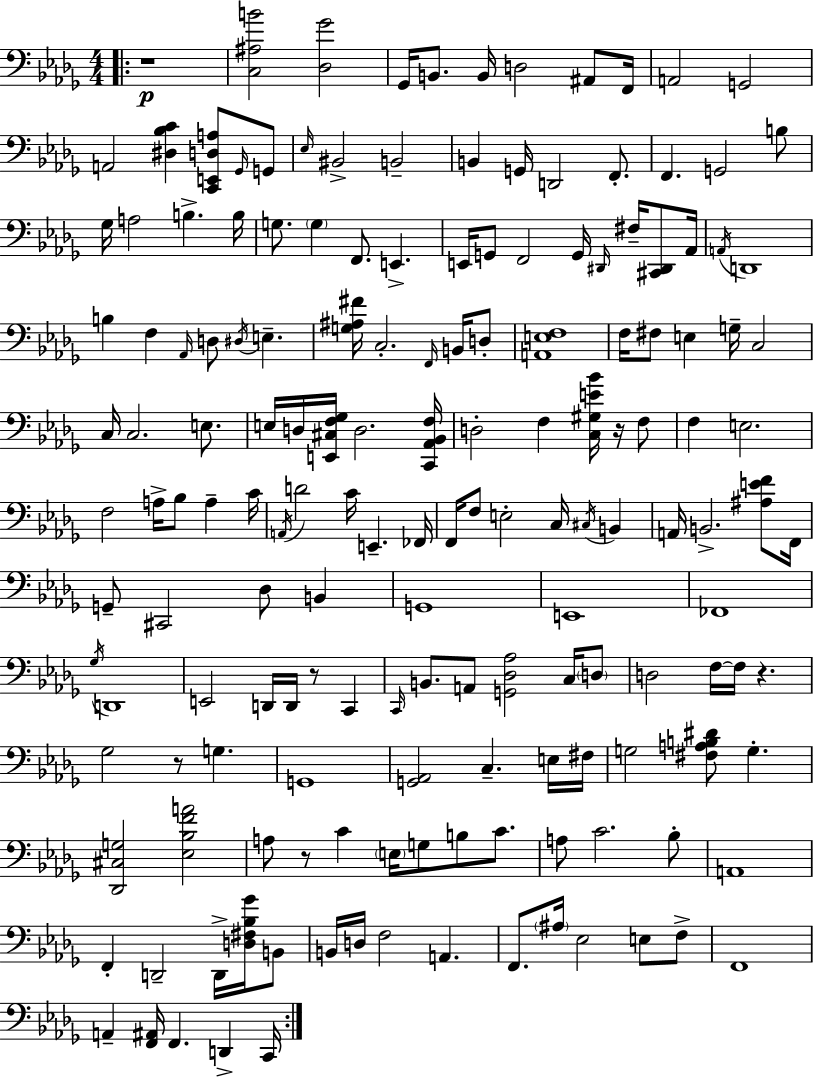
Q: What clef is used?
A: bass